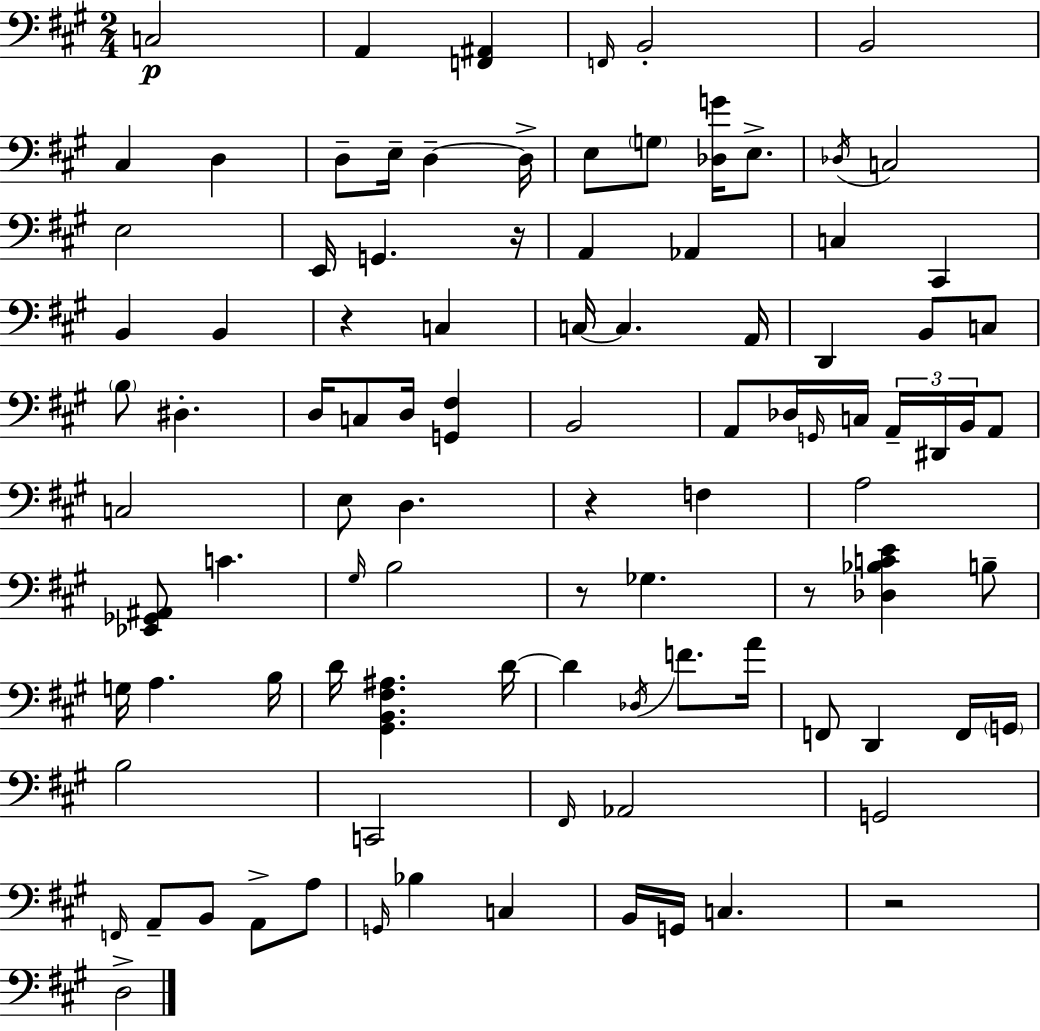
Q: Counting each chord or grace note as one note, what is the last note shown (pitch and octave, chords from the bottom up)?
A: D3